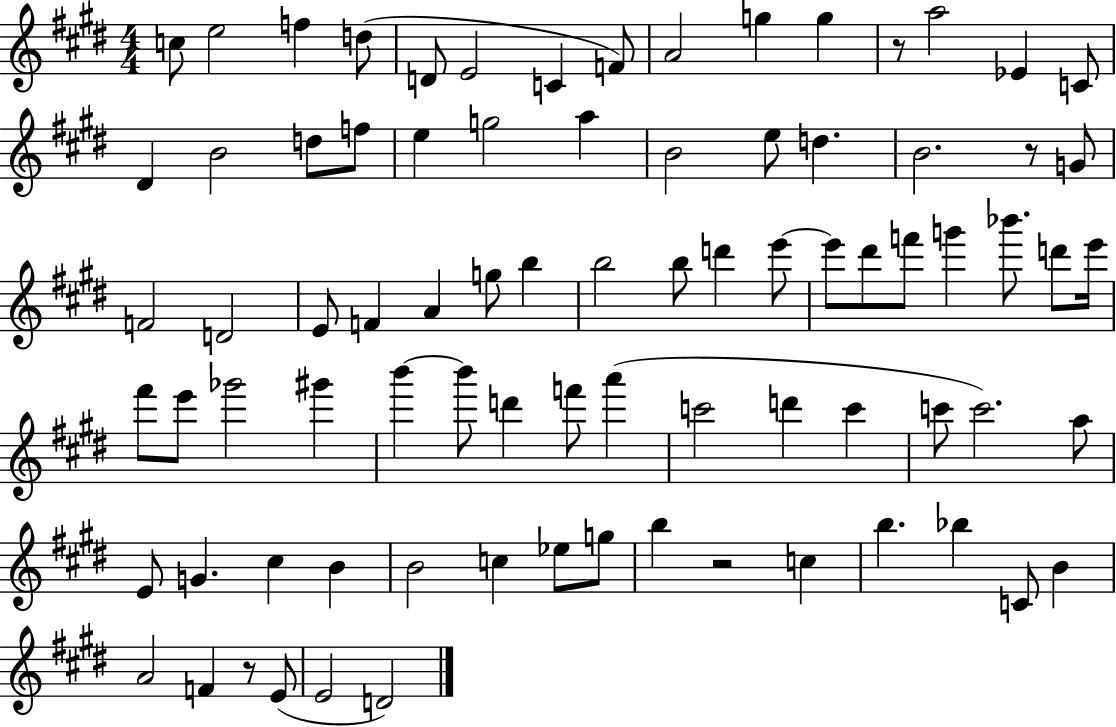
{
  \clef treble
  \numericTimeSignature
  \time 4/4
  \key e \major
  c''8 e''2 f''4 d''8( | d'8 e'2 c'4 f'8) | a'2 g''4 g''4 | r8 a''2 ees'4 c'8 | \break dis'4 b'2 d''8 f''8 | e''4 g''2 a''4 | b'2 e''8 d''4. | b'2. r8 g'8 | \break f'2 d'2 | e'8 f'4 a'4 g''8 b''4 | b''2 b''8 d'''4 e'''8~ | e'''8 dis'''8 f'''8 g'''4 bes'''8. d'''8 e'''16 | \break fis'''8 e'''8 ges'''2 gis'''4 | b'''4~ b'''8 d'''4 f'''8 a'''4( | c'''2 d'''4 c'''4 | c'''8 c'''2.) a''8 | \break e'8 g'4. cis''4 b'4 | b'2 c''4 ees''8 g''8 | b''4 r2 c''4 | b''4. bes''4 c'8 b'4 | \break a'2 f'4 r8 e'8( | e'2 d'2) | \bar "|."
}